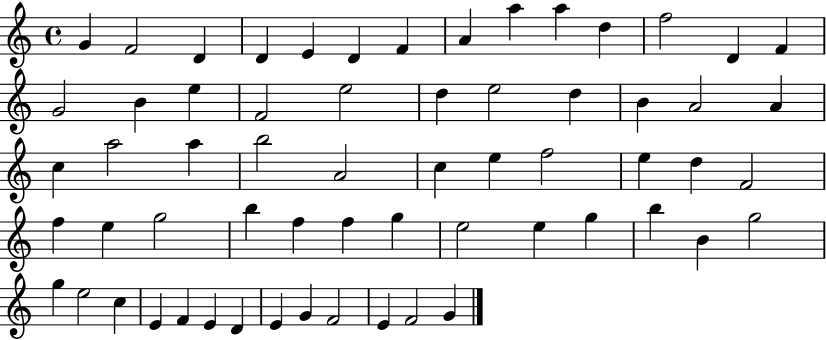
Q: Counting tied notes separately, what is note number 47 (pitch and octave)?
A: B5